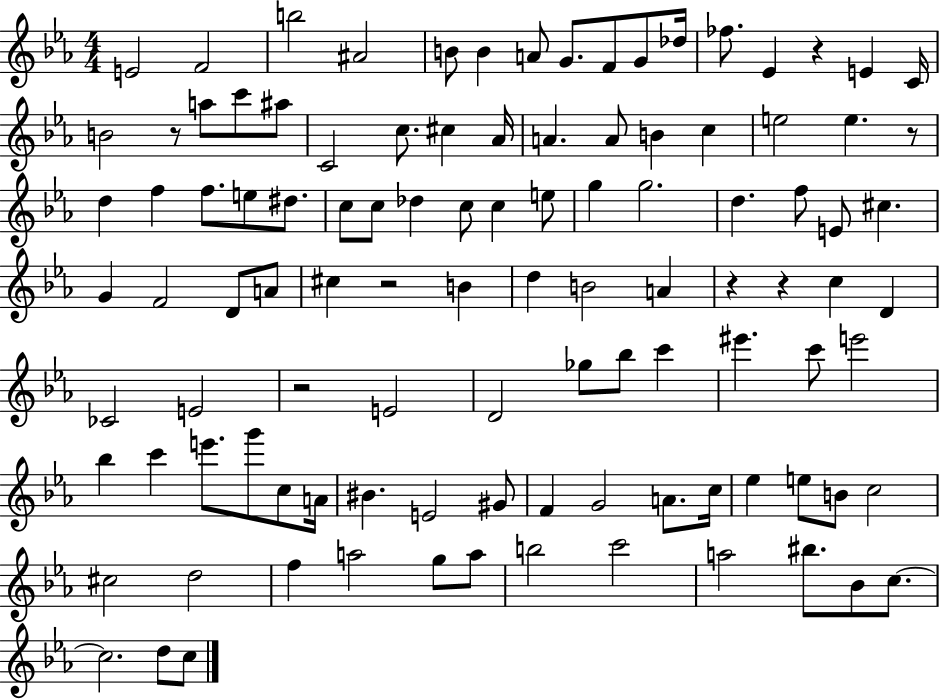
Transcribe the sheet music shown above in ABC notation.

X:1
T:
M:4/4
L:1/8
K:Eb
=E4 F4 | =b4 ^A4 | =B =B2 =A G3/2 F G _d/2 | _f3/2 E2 z2 =E2 C/2 |
=B4 z =a c' ^a | C4 c3/2 ^c2 A/2 | =A3 =A =B2 c2 | =e4 =e3 z |
d2 f2 f3/2 =e ^d3/2 | c c _d2 c c2 =e | g2 g6 | d3 f =E ^c3 |
G2 F4 D =A | ^c2 z4 =B2 | d2 =B4 =A2 | z2 z2 c2 D2 |
_C4 =E4 | z4 =E4 | D4 _g b c'2 | ^e'3 c' =e'4 |
b2 c'2 =e'3/2 g' c =A/2 | ^B3 =E4 ^G | F2 G4 =A3/2 c/2 | e2 =e =B c4 |
^c4 d4 | f2 =a4 g =a | =b4 c'4 | =a4 ^b3/2 _B c3/2- |
c6 d c |]